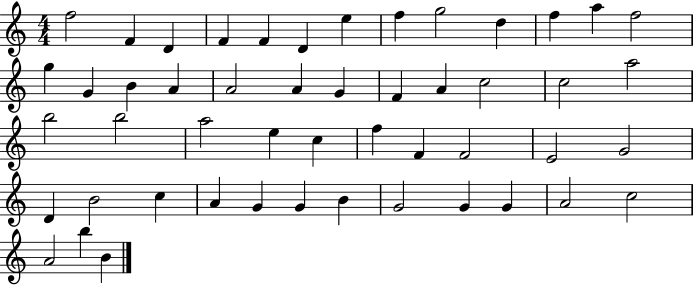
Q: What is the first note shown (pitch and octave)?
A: F5